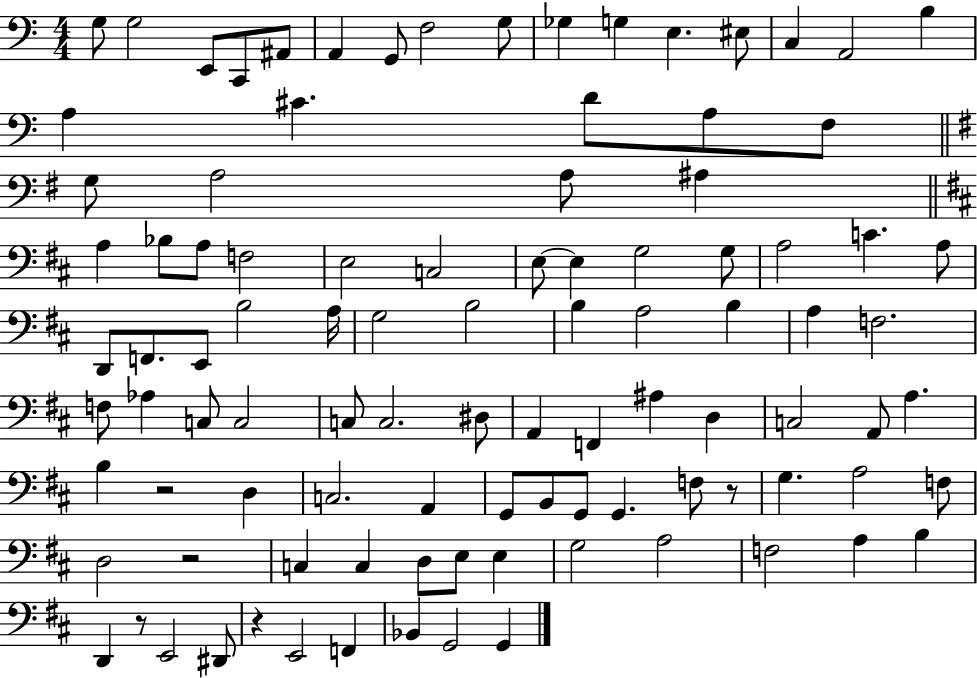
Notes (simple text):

G3/e G3/h E2/e C2/e A#2/e A2/q G2/e F3/h G3/e Gb3/q G3/q E3/q. E#3/e C3/q A2/h B3/q A3/q C#4/q. D4/e A3/e F3/e G3/e A3/h A3/e A#3/q A3/q Bb3/e A3/e F3/h E3/h C3/h E3/e E3/q G3/h G3/e A3/h C4/q. A3/e D2/e F2/e. E2/e B3/h A3/s G3/h B3/h B3/q A3/h B3/q A3/q F3/h. F3/e Ab3/q C3/e C3/h C3/e C3/h. D#3/e A2/q F2/q A#3/q D3/q C3/h A2/e A3/q. B3/q R/h D3/q C3/h. A2/q G2/e B2/e G2/e G2/q. F3/e R/e G3/q. A3/h F3/e D3/h R/h C3/q C3/q D3/e E3/e E3/q G3/h A3/h F3/h A3/q B3/q D2/q R/e E2/h D#2/e R/q E2/h F2/q Bb2/q G2/h G2/q